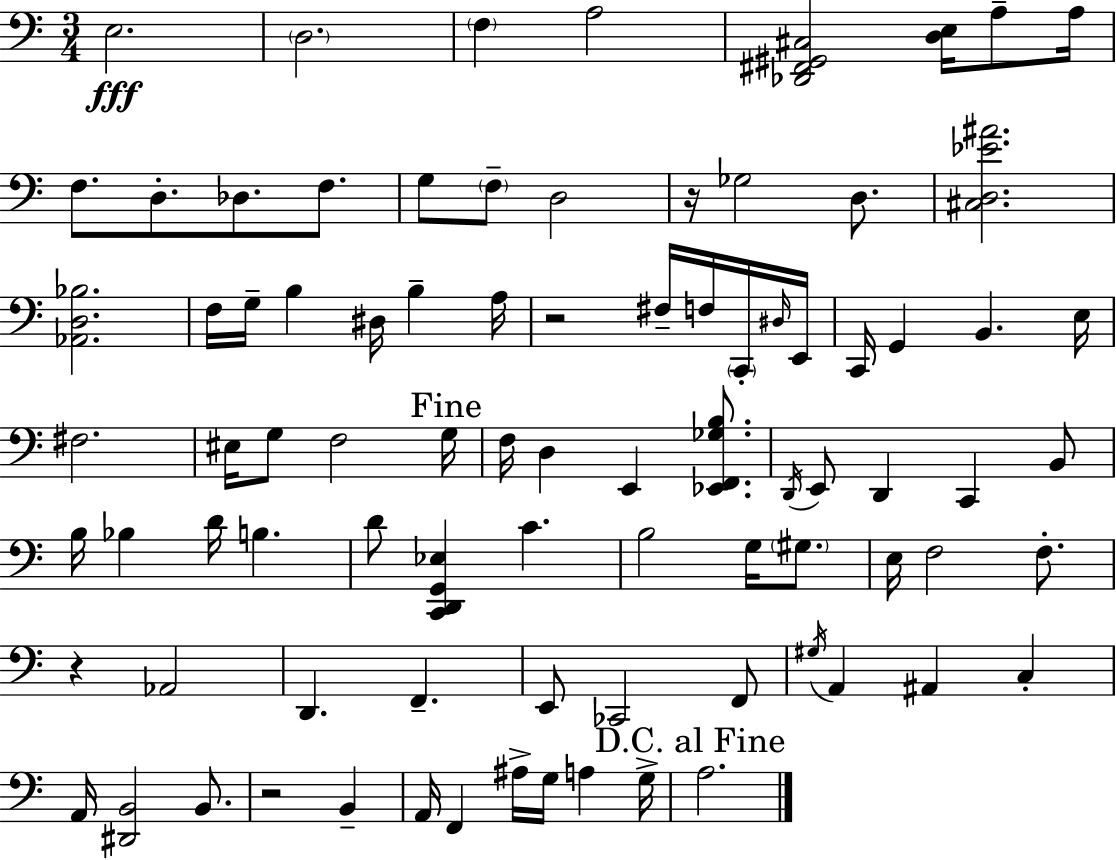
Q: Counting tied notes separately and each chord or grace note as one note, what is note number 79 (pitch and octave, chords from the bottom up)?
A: G3